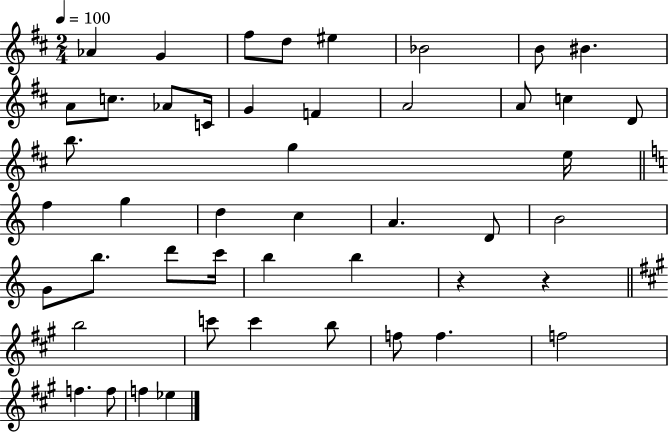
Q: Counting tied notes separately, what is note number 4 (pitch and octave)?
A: D5